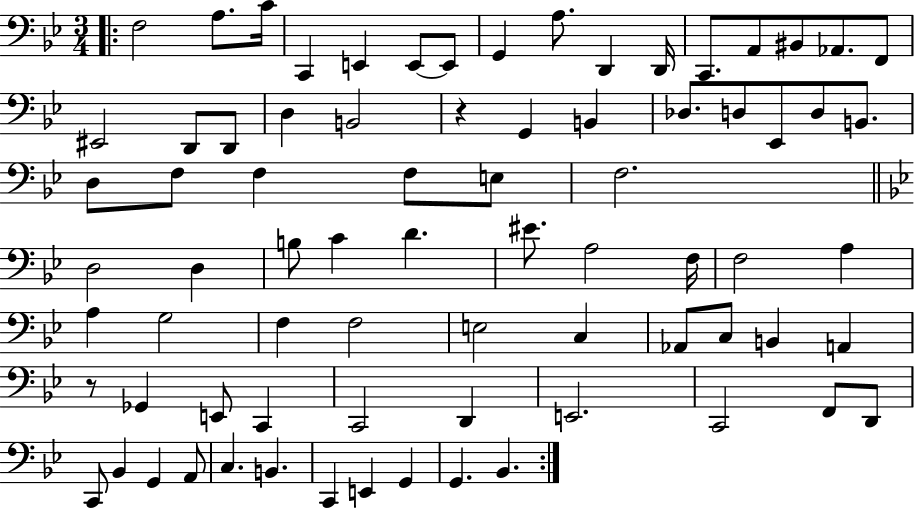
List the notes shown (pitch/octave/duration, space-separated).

F3/h A3/e. C4/s C2/q E2/q E2/e E2/e G2/q A3/e. D2/q D2/s C2/e. A2/e B#2/e Ab2/e. F2/e E#2/h D2/e D2/e D3/q B2/h R/q G2/q B2/q Db3/e. D3/e Eb2/e D3/e B2/e. D3/e F3/e F3/q F3/e E3/e F3/h. D3/h D3/q B3/e C4/q D4/q. E#4/e. A3/h F3/s F3/h A3/q A3/q G3/h F3/q F3/h E3/h C3/q Ab2/e C3/e B2/q A2/q R/e Gb2/q E2/e C2/q C2/h D2/q E2/h. C2/h F2/e D2/e C2/e Bb2/q G2/q A2/e C3/q. B2/q. C2/q E2/q G2/q G2/q. Bb2/q.